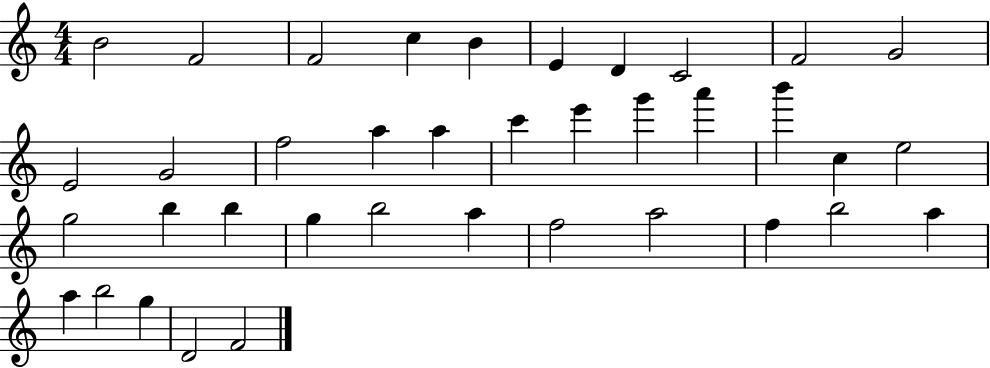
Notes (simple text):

B4/h F4/h F4/h C5/q B4/q E4/q D4/q C4/h F4/h G4/h E4/h G4/h F5/h A5/q A5/q C6/q E6/q G6/q A6/q B6/q C5/q E5/h G5/h B5/q B5/q G5/q B5/h A5/q F5/h A5/h F5/q B5/h A5/q A5/q B5/h G5/q D4/h F4/h